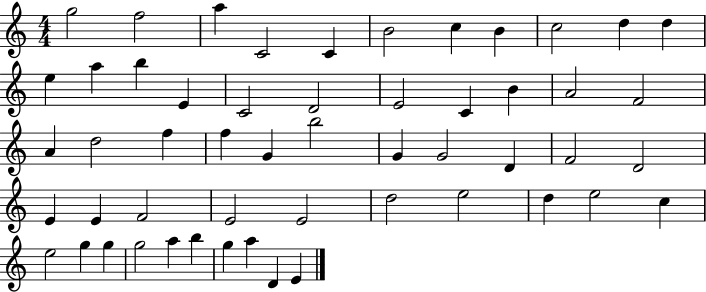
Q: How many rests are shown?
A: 0